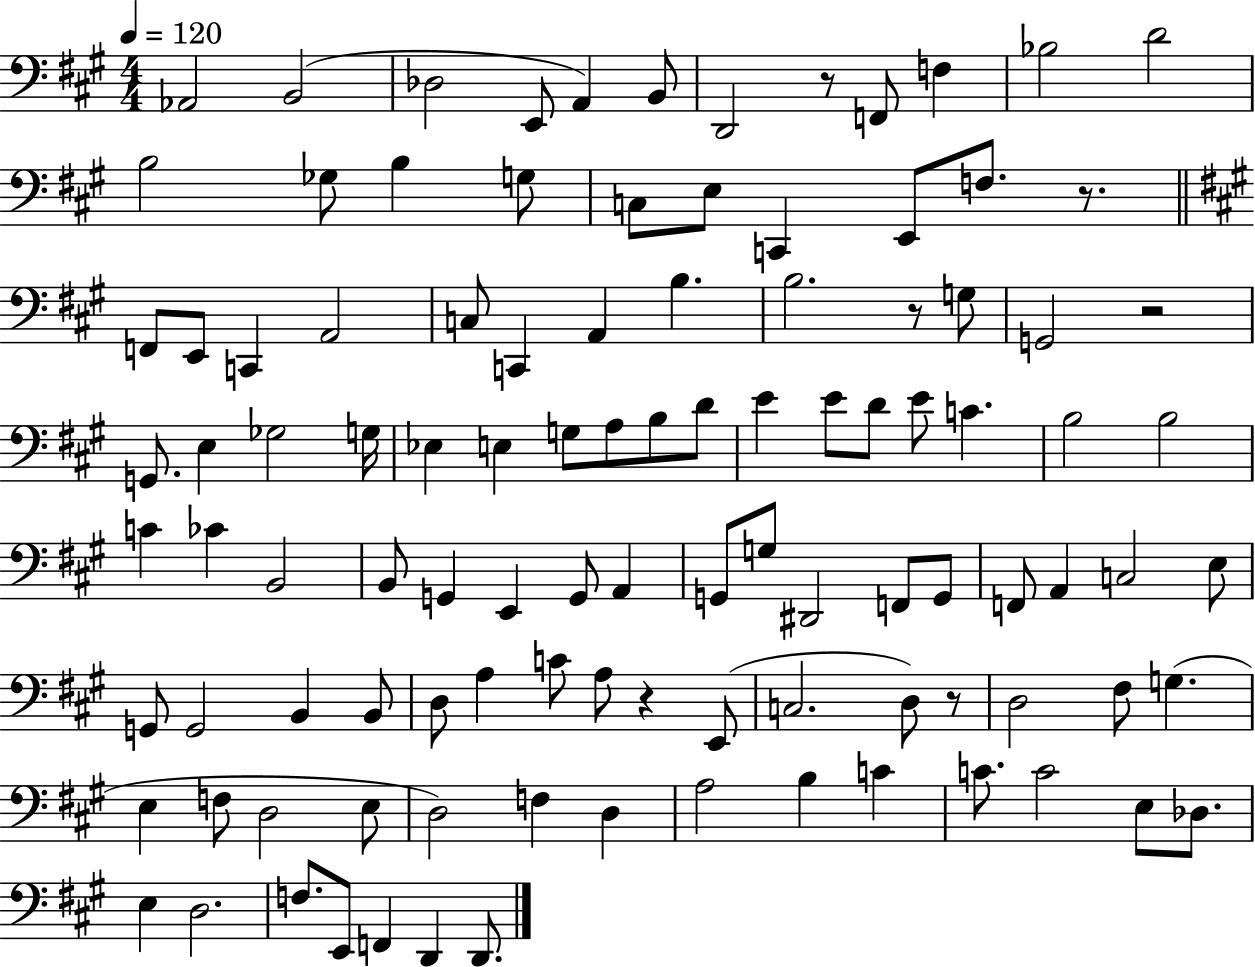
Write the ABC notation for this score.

X:1
T:
M:4/4
L:1/8
Q:1/4=120
K:A clef=bass
_A,,4 (B,,4 | _D,4 E,, A,,2) B,, | D,,4 z =F,, =F,2 | _B,4 D4 |
B,4 _G, B,2 =G, | =C, E, =C,,2 E,, =F,3/2 z3/2 ||
K:A clef=bass
=F,, E,, =C,,2 A,,4 | =C, =C,,2 A,,2 B,3 | B,6 z =G, | =G,,4 z4 |
=G,,3/2 E,2 _G,4 =G,/2 | _E,2 =E,2 =G, A, B, D | E2 E D E =C3 | B,4 B,4 |
=C2 _C2 B,,4 | B,, =G,,2 E,,2 =G,, A,,2 | =G,, =G, ^D,,4 =F,, =G,, | =F,, A,,2 =C,4 E, |
=G,, =G,,4 B,,2 B,, | D, A,2 =C A, z2 (E,, | =C,6 D,) z | D,4 F, (=G,3 |
E,2 =F, D,4 E, | D,4) =F,2 D,2 | A,4 B,2 =C2 | =C3/2 =C4 E, _D,3/2 |
E,2 D,6 | =F,3/2 E,, =F,,2 D,,2 D,,3/2 |]